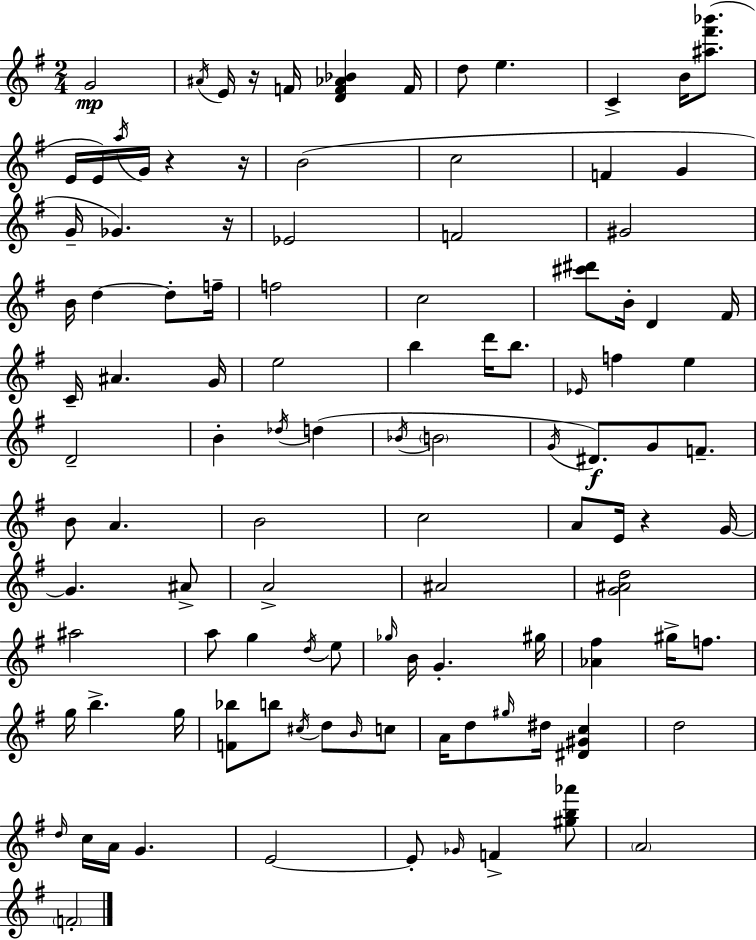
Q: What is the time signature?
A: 2/4